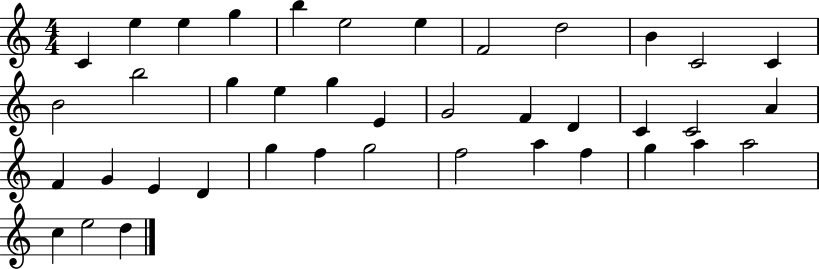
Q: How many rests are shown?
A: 0